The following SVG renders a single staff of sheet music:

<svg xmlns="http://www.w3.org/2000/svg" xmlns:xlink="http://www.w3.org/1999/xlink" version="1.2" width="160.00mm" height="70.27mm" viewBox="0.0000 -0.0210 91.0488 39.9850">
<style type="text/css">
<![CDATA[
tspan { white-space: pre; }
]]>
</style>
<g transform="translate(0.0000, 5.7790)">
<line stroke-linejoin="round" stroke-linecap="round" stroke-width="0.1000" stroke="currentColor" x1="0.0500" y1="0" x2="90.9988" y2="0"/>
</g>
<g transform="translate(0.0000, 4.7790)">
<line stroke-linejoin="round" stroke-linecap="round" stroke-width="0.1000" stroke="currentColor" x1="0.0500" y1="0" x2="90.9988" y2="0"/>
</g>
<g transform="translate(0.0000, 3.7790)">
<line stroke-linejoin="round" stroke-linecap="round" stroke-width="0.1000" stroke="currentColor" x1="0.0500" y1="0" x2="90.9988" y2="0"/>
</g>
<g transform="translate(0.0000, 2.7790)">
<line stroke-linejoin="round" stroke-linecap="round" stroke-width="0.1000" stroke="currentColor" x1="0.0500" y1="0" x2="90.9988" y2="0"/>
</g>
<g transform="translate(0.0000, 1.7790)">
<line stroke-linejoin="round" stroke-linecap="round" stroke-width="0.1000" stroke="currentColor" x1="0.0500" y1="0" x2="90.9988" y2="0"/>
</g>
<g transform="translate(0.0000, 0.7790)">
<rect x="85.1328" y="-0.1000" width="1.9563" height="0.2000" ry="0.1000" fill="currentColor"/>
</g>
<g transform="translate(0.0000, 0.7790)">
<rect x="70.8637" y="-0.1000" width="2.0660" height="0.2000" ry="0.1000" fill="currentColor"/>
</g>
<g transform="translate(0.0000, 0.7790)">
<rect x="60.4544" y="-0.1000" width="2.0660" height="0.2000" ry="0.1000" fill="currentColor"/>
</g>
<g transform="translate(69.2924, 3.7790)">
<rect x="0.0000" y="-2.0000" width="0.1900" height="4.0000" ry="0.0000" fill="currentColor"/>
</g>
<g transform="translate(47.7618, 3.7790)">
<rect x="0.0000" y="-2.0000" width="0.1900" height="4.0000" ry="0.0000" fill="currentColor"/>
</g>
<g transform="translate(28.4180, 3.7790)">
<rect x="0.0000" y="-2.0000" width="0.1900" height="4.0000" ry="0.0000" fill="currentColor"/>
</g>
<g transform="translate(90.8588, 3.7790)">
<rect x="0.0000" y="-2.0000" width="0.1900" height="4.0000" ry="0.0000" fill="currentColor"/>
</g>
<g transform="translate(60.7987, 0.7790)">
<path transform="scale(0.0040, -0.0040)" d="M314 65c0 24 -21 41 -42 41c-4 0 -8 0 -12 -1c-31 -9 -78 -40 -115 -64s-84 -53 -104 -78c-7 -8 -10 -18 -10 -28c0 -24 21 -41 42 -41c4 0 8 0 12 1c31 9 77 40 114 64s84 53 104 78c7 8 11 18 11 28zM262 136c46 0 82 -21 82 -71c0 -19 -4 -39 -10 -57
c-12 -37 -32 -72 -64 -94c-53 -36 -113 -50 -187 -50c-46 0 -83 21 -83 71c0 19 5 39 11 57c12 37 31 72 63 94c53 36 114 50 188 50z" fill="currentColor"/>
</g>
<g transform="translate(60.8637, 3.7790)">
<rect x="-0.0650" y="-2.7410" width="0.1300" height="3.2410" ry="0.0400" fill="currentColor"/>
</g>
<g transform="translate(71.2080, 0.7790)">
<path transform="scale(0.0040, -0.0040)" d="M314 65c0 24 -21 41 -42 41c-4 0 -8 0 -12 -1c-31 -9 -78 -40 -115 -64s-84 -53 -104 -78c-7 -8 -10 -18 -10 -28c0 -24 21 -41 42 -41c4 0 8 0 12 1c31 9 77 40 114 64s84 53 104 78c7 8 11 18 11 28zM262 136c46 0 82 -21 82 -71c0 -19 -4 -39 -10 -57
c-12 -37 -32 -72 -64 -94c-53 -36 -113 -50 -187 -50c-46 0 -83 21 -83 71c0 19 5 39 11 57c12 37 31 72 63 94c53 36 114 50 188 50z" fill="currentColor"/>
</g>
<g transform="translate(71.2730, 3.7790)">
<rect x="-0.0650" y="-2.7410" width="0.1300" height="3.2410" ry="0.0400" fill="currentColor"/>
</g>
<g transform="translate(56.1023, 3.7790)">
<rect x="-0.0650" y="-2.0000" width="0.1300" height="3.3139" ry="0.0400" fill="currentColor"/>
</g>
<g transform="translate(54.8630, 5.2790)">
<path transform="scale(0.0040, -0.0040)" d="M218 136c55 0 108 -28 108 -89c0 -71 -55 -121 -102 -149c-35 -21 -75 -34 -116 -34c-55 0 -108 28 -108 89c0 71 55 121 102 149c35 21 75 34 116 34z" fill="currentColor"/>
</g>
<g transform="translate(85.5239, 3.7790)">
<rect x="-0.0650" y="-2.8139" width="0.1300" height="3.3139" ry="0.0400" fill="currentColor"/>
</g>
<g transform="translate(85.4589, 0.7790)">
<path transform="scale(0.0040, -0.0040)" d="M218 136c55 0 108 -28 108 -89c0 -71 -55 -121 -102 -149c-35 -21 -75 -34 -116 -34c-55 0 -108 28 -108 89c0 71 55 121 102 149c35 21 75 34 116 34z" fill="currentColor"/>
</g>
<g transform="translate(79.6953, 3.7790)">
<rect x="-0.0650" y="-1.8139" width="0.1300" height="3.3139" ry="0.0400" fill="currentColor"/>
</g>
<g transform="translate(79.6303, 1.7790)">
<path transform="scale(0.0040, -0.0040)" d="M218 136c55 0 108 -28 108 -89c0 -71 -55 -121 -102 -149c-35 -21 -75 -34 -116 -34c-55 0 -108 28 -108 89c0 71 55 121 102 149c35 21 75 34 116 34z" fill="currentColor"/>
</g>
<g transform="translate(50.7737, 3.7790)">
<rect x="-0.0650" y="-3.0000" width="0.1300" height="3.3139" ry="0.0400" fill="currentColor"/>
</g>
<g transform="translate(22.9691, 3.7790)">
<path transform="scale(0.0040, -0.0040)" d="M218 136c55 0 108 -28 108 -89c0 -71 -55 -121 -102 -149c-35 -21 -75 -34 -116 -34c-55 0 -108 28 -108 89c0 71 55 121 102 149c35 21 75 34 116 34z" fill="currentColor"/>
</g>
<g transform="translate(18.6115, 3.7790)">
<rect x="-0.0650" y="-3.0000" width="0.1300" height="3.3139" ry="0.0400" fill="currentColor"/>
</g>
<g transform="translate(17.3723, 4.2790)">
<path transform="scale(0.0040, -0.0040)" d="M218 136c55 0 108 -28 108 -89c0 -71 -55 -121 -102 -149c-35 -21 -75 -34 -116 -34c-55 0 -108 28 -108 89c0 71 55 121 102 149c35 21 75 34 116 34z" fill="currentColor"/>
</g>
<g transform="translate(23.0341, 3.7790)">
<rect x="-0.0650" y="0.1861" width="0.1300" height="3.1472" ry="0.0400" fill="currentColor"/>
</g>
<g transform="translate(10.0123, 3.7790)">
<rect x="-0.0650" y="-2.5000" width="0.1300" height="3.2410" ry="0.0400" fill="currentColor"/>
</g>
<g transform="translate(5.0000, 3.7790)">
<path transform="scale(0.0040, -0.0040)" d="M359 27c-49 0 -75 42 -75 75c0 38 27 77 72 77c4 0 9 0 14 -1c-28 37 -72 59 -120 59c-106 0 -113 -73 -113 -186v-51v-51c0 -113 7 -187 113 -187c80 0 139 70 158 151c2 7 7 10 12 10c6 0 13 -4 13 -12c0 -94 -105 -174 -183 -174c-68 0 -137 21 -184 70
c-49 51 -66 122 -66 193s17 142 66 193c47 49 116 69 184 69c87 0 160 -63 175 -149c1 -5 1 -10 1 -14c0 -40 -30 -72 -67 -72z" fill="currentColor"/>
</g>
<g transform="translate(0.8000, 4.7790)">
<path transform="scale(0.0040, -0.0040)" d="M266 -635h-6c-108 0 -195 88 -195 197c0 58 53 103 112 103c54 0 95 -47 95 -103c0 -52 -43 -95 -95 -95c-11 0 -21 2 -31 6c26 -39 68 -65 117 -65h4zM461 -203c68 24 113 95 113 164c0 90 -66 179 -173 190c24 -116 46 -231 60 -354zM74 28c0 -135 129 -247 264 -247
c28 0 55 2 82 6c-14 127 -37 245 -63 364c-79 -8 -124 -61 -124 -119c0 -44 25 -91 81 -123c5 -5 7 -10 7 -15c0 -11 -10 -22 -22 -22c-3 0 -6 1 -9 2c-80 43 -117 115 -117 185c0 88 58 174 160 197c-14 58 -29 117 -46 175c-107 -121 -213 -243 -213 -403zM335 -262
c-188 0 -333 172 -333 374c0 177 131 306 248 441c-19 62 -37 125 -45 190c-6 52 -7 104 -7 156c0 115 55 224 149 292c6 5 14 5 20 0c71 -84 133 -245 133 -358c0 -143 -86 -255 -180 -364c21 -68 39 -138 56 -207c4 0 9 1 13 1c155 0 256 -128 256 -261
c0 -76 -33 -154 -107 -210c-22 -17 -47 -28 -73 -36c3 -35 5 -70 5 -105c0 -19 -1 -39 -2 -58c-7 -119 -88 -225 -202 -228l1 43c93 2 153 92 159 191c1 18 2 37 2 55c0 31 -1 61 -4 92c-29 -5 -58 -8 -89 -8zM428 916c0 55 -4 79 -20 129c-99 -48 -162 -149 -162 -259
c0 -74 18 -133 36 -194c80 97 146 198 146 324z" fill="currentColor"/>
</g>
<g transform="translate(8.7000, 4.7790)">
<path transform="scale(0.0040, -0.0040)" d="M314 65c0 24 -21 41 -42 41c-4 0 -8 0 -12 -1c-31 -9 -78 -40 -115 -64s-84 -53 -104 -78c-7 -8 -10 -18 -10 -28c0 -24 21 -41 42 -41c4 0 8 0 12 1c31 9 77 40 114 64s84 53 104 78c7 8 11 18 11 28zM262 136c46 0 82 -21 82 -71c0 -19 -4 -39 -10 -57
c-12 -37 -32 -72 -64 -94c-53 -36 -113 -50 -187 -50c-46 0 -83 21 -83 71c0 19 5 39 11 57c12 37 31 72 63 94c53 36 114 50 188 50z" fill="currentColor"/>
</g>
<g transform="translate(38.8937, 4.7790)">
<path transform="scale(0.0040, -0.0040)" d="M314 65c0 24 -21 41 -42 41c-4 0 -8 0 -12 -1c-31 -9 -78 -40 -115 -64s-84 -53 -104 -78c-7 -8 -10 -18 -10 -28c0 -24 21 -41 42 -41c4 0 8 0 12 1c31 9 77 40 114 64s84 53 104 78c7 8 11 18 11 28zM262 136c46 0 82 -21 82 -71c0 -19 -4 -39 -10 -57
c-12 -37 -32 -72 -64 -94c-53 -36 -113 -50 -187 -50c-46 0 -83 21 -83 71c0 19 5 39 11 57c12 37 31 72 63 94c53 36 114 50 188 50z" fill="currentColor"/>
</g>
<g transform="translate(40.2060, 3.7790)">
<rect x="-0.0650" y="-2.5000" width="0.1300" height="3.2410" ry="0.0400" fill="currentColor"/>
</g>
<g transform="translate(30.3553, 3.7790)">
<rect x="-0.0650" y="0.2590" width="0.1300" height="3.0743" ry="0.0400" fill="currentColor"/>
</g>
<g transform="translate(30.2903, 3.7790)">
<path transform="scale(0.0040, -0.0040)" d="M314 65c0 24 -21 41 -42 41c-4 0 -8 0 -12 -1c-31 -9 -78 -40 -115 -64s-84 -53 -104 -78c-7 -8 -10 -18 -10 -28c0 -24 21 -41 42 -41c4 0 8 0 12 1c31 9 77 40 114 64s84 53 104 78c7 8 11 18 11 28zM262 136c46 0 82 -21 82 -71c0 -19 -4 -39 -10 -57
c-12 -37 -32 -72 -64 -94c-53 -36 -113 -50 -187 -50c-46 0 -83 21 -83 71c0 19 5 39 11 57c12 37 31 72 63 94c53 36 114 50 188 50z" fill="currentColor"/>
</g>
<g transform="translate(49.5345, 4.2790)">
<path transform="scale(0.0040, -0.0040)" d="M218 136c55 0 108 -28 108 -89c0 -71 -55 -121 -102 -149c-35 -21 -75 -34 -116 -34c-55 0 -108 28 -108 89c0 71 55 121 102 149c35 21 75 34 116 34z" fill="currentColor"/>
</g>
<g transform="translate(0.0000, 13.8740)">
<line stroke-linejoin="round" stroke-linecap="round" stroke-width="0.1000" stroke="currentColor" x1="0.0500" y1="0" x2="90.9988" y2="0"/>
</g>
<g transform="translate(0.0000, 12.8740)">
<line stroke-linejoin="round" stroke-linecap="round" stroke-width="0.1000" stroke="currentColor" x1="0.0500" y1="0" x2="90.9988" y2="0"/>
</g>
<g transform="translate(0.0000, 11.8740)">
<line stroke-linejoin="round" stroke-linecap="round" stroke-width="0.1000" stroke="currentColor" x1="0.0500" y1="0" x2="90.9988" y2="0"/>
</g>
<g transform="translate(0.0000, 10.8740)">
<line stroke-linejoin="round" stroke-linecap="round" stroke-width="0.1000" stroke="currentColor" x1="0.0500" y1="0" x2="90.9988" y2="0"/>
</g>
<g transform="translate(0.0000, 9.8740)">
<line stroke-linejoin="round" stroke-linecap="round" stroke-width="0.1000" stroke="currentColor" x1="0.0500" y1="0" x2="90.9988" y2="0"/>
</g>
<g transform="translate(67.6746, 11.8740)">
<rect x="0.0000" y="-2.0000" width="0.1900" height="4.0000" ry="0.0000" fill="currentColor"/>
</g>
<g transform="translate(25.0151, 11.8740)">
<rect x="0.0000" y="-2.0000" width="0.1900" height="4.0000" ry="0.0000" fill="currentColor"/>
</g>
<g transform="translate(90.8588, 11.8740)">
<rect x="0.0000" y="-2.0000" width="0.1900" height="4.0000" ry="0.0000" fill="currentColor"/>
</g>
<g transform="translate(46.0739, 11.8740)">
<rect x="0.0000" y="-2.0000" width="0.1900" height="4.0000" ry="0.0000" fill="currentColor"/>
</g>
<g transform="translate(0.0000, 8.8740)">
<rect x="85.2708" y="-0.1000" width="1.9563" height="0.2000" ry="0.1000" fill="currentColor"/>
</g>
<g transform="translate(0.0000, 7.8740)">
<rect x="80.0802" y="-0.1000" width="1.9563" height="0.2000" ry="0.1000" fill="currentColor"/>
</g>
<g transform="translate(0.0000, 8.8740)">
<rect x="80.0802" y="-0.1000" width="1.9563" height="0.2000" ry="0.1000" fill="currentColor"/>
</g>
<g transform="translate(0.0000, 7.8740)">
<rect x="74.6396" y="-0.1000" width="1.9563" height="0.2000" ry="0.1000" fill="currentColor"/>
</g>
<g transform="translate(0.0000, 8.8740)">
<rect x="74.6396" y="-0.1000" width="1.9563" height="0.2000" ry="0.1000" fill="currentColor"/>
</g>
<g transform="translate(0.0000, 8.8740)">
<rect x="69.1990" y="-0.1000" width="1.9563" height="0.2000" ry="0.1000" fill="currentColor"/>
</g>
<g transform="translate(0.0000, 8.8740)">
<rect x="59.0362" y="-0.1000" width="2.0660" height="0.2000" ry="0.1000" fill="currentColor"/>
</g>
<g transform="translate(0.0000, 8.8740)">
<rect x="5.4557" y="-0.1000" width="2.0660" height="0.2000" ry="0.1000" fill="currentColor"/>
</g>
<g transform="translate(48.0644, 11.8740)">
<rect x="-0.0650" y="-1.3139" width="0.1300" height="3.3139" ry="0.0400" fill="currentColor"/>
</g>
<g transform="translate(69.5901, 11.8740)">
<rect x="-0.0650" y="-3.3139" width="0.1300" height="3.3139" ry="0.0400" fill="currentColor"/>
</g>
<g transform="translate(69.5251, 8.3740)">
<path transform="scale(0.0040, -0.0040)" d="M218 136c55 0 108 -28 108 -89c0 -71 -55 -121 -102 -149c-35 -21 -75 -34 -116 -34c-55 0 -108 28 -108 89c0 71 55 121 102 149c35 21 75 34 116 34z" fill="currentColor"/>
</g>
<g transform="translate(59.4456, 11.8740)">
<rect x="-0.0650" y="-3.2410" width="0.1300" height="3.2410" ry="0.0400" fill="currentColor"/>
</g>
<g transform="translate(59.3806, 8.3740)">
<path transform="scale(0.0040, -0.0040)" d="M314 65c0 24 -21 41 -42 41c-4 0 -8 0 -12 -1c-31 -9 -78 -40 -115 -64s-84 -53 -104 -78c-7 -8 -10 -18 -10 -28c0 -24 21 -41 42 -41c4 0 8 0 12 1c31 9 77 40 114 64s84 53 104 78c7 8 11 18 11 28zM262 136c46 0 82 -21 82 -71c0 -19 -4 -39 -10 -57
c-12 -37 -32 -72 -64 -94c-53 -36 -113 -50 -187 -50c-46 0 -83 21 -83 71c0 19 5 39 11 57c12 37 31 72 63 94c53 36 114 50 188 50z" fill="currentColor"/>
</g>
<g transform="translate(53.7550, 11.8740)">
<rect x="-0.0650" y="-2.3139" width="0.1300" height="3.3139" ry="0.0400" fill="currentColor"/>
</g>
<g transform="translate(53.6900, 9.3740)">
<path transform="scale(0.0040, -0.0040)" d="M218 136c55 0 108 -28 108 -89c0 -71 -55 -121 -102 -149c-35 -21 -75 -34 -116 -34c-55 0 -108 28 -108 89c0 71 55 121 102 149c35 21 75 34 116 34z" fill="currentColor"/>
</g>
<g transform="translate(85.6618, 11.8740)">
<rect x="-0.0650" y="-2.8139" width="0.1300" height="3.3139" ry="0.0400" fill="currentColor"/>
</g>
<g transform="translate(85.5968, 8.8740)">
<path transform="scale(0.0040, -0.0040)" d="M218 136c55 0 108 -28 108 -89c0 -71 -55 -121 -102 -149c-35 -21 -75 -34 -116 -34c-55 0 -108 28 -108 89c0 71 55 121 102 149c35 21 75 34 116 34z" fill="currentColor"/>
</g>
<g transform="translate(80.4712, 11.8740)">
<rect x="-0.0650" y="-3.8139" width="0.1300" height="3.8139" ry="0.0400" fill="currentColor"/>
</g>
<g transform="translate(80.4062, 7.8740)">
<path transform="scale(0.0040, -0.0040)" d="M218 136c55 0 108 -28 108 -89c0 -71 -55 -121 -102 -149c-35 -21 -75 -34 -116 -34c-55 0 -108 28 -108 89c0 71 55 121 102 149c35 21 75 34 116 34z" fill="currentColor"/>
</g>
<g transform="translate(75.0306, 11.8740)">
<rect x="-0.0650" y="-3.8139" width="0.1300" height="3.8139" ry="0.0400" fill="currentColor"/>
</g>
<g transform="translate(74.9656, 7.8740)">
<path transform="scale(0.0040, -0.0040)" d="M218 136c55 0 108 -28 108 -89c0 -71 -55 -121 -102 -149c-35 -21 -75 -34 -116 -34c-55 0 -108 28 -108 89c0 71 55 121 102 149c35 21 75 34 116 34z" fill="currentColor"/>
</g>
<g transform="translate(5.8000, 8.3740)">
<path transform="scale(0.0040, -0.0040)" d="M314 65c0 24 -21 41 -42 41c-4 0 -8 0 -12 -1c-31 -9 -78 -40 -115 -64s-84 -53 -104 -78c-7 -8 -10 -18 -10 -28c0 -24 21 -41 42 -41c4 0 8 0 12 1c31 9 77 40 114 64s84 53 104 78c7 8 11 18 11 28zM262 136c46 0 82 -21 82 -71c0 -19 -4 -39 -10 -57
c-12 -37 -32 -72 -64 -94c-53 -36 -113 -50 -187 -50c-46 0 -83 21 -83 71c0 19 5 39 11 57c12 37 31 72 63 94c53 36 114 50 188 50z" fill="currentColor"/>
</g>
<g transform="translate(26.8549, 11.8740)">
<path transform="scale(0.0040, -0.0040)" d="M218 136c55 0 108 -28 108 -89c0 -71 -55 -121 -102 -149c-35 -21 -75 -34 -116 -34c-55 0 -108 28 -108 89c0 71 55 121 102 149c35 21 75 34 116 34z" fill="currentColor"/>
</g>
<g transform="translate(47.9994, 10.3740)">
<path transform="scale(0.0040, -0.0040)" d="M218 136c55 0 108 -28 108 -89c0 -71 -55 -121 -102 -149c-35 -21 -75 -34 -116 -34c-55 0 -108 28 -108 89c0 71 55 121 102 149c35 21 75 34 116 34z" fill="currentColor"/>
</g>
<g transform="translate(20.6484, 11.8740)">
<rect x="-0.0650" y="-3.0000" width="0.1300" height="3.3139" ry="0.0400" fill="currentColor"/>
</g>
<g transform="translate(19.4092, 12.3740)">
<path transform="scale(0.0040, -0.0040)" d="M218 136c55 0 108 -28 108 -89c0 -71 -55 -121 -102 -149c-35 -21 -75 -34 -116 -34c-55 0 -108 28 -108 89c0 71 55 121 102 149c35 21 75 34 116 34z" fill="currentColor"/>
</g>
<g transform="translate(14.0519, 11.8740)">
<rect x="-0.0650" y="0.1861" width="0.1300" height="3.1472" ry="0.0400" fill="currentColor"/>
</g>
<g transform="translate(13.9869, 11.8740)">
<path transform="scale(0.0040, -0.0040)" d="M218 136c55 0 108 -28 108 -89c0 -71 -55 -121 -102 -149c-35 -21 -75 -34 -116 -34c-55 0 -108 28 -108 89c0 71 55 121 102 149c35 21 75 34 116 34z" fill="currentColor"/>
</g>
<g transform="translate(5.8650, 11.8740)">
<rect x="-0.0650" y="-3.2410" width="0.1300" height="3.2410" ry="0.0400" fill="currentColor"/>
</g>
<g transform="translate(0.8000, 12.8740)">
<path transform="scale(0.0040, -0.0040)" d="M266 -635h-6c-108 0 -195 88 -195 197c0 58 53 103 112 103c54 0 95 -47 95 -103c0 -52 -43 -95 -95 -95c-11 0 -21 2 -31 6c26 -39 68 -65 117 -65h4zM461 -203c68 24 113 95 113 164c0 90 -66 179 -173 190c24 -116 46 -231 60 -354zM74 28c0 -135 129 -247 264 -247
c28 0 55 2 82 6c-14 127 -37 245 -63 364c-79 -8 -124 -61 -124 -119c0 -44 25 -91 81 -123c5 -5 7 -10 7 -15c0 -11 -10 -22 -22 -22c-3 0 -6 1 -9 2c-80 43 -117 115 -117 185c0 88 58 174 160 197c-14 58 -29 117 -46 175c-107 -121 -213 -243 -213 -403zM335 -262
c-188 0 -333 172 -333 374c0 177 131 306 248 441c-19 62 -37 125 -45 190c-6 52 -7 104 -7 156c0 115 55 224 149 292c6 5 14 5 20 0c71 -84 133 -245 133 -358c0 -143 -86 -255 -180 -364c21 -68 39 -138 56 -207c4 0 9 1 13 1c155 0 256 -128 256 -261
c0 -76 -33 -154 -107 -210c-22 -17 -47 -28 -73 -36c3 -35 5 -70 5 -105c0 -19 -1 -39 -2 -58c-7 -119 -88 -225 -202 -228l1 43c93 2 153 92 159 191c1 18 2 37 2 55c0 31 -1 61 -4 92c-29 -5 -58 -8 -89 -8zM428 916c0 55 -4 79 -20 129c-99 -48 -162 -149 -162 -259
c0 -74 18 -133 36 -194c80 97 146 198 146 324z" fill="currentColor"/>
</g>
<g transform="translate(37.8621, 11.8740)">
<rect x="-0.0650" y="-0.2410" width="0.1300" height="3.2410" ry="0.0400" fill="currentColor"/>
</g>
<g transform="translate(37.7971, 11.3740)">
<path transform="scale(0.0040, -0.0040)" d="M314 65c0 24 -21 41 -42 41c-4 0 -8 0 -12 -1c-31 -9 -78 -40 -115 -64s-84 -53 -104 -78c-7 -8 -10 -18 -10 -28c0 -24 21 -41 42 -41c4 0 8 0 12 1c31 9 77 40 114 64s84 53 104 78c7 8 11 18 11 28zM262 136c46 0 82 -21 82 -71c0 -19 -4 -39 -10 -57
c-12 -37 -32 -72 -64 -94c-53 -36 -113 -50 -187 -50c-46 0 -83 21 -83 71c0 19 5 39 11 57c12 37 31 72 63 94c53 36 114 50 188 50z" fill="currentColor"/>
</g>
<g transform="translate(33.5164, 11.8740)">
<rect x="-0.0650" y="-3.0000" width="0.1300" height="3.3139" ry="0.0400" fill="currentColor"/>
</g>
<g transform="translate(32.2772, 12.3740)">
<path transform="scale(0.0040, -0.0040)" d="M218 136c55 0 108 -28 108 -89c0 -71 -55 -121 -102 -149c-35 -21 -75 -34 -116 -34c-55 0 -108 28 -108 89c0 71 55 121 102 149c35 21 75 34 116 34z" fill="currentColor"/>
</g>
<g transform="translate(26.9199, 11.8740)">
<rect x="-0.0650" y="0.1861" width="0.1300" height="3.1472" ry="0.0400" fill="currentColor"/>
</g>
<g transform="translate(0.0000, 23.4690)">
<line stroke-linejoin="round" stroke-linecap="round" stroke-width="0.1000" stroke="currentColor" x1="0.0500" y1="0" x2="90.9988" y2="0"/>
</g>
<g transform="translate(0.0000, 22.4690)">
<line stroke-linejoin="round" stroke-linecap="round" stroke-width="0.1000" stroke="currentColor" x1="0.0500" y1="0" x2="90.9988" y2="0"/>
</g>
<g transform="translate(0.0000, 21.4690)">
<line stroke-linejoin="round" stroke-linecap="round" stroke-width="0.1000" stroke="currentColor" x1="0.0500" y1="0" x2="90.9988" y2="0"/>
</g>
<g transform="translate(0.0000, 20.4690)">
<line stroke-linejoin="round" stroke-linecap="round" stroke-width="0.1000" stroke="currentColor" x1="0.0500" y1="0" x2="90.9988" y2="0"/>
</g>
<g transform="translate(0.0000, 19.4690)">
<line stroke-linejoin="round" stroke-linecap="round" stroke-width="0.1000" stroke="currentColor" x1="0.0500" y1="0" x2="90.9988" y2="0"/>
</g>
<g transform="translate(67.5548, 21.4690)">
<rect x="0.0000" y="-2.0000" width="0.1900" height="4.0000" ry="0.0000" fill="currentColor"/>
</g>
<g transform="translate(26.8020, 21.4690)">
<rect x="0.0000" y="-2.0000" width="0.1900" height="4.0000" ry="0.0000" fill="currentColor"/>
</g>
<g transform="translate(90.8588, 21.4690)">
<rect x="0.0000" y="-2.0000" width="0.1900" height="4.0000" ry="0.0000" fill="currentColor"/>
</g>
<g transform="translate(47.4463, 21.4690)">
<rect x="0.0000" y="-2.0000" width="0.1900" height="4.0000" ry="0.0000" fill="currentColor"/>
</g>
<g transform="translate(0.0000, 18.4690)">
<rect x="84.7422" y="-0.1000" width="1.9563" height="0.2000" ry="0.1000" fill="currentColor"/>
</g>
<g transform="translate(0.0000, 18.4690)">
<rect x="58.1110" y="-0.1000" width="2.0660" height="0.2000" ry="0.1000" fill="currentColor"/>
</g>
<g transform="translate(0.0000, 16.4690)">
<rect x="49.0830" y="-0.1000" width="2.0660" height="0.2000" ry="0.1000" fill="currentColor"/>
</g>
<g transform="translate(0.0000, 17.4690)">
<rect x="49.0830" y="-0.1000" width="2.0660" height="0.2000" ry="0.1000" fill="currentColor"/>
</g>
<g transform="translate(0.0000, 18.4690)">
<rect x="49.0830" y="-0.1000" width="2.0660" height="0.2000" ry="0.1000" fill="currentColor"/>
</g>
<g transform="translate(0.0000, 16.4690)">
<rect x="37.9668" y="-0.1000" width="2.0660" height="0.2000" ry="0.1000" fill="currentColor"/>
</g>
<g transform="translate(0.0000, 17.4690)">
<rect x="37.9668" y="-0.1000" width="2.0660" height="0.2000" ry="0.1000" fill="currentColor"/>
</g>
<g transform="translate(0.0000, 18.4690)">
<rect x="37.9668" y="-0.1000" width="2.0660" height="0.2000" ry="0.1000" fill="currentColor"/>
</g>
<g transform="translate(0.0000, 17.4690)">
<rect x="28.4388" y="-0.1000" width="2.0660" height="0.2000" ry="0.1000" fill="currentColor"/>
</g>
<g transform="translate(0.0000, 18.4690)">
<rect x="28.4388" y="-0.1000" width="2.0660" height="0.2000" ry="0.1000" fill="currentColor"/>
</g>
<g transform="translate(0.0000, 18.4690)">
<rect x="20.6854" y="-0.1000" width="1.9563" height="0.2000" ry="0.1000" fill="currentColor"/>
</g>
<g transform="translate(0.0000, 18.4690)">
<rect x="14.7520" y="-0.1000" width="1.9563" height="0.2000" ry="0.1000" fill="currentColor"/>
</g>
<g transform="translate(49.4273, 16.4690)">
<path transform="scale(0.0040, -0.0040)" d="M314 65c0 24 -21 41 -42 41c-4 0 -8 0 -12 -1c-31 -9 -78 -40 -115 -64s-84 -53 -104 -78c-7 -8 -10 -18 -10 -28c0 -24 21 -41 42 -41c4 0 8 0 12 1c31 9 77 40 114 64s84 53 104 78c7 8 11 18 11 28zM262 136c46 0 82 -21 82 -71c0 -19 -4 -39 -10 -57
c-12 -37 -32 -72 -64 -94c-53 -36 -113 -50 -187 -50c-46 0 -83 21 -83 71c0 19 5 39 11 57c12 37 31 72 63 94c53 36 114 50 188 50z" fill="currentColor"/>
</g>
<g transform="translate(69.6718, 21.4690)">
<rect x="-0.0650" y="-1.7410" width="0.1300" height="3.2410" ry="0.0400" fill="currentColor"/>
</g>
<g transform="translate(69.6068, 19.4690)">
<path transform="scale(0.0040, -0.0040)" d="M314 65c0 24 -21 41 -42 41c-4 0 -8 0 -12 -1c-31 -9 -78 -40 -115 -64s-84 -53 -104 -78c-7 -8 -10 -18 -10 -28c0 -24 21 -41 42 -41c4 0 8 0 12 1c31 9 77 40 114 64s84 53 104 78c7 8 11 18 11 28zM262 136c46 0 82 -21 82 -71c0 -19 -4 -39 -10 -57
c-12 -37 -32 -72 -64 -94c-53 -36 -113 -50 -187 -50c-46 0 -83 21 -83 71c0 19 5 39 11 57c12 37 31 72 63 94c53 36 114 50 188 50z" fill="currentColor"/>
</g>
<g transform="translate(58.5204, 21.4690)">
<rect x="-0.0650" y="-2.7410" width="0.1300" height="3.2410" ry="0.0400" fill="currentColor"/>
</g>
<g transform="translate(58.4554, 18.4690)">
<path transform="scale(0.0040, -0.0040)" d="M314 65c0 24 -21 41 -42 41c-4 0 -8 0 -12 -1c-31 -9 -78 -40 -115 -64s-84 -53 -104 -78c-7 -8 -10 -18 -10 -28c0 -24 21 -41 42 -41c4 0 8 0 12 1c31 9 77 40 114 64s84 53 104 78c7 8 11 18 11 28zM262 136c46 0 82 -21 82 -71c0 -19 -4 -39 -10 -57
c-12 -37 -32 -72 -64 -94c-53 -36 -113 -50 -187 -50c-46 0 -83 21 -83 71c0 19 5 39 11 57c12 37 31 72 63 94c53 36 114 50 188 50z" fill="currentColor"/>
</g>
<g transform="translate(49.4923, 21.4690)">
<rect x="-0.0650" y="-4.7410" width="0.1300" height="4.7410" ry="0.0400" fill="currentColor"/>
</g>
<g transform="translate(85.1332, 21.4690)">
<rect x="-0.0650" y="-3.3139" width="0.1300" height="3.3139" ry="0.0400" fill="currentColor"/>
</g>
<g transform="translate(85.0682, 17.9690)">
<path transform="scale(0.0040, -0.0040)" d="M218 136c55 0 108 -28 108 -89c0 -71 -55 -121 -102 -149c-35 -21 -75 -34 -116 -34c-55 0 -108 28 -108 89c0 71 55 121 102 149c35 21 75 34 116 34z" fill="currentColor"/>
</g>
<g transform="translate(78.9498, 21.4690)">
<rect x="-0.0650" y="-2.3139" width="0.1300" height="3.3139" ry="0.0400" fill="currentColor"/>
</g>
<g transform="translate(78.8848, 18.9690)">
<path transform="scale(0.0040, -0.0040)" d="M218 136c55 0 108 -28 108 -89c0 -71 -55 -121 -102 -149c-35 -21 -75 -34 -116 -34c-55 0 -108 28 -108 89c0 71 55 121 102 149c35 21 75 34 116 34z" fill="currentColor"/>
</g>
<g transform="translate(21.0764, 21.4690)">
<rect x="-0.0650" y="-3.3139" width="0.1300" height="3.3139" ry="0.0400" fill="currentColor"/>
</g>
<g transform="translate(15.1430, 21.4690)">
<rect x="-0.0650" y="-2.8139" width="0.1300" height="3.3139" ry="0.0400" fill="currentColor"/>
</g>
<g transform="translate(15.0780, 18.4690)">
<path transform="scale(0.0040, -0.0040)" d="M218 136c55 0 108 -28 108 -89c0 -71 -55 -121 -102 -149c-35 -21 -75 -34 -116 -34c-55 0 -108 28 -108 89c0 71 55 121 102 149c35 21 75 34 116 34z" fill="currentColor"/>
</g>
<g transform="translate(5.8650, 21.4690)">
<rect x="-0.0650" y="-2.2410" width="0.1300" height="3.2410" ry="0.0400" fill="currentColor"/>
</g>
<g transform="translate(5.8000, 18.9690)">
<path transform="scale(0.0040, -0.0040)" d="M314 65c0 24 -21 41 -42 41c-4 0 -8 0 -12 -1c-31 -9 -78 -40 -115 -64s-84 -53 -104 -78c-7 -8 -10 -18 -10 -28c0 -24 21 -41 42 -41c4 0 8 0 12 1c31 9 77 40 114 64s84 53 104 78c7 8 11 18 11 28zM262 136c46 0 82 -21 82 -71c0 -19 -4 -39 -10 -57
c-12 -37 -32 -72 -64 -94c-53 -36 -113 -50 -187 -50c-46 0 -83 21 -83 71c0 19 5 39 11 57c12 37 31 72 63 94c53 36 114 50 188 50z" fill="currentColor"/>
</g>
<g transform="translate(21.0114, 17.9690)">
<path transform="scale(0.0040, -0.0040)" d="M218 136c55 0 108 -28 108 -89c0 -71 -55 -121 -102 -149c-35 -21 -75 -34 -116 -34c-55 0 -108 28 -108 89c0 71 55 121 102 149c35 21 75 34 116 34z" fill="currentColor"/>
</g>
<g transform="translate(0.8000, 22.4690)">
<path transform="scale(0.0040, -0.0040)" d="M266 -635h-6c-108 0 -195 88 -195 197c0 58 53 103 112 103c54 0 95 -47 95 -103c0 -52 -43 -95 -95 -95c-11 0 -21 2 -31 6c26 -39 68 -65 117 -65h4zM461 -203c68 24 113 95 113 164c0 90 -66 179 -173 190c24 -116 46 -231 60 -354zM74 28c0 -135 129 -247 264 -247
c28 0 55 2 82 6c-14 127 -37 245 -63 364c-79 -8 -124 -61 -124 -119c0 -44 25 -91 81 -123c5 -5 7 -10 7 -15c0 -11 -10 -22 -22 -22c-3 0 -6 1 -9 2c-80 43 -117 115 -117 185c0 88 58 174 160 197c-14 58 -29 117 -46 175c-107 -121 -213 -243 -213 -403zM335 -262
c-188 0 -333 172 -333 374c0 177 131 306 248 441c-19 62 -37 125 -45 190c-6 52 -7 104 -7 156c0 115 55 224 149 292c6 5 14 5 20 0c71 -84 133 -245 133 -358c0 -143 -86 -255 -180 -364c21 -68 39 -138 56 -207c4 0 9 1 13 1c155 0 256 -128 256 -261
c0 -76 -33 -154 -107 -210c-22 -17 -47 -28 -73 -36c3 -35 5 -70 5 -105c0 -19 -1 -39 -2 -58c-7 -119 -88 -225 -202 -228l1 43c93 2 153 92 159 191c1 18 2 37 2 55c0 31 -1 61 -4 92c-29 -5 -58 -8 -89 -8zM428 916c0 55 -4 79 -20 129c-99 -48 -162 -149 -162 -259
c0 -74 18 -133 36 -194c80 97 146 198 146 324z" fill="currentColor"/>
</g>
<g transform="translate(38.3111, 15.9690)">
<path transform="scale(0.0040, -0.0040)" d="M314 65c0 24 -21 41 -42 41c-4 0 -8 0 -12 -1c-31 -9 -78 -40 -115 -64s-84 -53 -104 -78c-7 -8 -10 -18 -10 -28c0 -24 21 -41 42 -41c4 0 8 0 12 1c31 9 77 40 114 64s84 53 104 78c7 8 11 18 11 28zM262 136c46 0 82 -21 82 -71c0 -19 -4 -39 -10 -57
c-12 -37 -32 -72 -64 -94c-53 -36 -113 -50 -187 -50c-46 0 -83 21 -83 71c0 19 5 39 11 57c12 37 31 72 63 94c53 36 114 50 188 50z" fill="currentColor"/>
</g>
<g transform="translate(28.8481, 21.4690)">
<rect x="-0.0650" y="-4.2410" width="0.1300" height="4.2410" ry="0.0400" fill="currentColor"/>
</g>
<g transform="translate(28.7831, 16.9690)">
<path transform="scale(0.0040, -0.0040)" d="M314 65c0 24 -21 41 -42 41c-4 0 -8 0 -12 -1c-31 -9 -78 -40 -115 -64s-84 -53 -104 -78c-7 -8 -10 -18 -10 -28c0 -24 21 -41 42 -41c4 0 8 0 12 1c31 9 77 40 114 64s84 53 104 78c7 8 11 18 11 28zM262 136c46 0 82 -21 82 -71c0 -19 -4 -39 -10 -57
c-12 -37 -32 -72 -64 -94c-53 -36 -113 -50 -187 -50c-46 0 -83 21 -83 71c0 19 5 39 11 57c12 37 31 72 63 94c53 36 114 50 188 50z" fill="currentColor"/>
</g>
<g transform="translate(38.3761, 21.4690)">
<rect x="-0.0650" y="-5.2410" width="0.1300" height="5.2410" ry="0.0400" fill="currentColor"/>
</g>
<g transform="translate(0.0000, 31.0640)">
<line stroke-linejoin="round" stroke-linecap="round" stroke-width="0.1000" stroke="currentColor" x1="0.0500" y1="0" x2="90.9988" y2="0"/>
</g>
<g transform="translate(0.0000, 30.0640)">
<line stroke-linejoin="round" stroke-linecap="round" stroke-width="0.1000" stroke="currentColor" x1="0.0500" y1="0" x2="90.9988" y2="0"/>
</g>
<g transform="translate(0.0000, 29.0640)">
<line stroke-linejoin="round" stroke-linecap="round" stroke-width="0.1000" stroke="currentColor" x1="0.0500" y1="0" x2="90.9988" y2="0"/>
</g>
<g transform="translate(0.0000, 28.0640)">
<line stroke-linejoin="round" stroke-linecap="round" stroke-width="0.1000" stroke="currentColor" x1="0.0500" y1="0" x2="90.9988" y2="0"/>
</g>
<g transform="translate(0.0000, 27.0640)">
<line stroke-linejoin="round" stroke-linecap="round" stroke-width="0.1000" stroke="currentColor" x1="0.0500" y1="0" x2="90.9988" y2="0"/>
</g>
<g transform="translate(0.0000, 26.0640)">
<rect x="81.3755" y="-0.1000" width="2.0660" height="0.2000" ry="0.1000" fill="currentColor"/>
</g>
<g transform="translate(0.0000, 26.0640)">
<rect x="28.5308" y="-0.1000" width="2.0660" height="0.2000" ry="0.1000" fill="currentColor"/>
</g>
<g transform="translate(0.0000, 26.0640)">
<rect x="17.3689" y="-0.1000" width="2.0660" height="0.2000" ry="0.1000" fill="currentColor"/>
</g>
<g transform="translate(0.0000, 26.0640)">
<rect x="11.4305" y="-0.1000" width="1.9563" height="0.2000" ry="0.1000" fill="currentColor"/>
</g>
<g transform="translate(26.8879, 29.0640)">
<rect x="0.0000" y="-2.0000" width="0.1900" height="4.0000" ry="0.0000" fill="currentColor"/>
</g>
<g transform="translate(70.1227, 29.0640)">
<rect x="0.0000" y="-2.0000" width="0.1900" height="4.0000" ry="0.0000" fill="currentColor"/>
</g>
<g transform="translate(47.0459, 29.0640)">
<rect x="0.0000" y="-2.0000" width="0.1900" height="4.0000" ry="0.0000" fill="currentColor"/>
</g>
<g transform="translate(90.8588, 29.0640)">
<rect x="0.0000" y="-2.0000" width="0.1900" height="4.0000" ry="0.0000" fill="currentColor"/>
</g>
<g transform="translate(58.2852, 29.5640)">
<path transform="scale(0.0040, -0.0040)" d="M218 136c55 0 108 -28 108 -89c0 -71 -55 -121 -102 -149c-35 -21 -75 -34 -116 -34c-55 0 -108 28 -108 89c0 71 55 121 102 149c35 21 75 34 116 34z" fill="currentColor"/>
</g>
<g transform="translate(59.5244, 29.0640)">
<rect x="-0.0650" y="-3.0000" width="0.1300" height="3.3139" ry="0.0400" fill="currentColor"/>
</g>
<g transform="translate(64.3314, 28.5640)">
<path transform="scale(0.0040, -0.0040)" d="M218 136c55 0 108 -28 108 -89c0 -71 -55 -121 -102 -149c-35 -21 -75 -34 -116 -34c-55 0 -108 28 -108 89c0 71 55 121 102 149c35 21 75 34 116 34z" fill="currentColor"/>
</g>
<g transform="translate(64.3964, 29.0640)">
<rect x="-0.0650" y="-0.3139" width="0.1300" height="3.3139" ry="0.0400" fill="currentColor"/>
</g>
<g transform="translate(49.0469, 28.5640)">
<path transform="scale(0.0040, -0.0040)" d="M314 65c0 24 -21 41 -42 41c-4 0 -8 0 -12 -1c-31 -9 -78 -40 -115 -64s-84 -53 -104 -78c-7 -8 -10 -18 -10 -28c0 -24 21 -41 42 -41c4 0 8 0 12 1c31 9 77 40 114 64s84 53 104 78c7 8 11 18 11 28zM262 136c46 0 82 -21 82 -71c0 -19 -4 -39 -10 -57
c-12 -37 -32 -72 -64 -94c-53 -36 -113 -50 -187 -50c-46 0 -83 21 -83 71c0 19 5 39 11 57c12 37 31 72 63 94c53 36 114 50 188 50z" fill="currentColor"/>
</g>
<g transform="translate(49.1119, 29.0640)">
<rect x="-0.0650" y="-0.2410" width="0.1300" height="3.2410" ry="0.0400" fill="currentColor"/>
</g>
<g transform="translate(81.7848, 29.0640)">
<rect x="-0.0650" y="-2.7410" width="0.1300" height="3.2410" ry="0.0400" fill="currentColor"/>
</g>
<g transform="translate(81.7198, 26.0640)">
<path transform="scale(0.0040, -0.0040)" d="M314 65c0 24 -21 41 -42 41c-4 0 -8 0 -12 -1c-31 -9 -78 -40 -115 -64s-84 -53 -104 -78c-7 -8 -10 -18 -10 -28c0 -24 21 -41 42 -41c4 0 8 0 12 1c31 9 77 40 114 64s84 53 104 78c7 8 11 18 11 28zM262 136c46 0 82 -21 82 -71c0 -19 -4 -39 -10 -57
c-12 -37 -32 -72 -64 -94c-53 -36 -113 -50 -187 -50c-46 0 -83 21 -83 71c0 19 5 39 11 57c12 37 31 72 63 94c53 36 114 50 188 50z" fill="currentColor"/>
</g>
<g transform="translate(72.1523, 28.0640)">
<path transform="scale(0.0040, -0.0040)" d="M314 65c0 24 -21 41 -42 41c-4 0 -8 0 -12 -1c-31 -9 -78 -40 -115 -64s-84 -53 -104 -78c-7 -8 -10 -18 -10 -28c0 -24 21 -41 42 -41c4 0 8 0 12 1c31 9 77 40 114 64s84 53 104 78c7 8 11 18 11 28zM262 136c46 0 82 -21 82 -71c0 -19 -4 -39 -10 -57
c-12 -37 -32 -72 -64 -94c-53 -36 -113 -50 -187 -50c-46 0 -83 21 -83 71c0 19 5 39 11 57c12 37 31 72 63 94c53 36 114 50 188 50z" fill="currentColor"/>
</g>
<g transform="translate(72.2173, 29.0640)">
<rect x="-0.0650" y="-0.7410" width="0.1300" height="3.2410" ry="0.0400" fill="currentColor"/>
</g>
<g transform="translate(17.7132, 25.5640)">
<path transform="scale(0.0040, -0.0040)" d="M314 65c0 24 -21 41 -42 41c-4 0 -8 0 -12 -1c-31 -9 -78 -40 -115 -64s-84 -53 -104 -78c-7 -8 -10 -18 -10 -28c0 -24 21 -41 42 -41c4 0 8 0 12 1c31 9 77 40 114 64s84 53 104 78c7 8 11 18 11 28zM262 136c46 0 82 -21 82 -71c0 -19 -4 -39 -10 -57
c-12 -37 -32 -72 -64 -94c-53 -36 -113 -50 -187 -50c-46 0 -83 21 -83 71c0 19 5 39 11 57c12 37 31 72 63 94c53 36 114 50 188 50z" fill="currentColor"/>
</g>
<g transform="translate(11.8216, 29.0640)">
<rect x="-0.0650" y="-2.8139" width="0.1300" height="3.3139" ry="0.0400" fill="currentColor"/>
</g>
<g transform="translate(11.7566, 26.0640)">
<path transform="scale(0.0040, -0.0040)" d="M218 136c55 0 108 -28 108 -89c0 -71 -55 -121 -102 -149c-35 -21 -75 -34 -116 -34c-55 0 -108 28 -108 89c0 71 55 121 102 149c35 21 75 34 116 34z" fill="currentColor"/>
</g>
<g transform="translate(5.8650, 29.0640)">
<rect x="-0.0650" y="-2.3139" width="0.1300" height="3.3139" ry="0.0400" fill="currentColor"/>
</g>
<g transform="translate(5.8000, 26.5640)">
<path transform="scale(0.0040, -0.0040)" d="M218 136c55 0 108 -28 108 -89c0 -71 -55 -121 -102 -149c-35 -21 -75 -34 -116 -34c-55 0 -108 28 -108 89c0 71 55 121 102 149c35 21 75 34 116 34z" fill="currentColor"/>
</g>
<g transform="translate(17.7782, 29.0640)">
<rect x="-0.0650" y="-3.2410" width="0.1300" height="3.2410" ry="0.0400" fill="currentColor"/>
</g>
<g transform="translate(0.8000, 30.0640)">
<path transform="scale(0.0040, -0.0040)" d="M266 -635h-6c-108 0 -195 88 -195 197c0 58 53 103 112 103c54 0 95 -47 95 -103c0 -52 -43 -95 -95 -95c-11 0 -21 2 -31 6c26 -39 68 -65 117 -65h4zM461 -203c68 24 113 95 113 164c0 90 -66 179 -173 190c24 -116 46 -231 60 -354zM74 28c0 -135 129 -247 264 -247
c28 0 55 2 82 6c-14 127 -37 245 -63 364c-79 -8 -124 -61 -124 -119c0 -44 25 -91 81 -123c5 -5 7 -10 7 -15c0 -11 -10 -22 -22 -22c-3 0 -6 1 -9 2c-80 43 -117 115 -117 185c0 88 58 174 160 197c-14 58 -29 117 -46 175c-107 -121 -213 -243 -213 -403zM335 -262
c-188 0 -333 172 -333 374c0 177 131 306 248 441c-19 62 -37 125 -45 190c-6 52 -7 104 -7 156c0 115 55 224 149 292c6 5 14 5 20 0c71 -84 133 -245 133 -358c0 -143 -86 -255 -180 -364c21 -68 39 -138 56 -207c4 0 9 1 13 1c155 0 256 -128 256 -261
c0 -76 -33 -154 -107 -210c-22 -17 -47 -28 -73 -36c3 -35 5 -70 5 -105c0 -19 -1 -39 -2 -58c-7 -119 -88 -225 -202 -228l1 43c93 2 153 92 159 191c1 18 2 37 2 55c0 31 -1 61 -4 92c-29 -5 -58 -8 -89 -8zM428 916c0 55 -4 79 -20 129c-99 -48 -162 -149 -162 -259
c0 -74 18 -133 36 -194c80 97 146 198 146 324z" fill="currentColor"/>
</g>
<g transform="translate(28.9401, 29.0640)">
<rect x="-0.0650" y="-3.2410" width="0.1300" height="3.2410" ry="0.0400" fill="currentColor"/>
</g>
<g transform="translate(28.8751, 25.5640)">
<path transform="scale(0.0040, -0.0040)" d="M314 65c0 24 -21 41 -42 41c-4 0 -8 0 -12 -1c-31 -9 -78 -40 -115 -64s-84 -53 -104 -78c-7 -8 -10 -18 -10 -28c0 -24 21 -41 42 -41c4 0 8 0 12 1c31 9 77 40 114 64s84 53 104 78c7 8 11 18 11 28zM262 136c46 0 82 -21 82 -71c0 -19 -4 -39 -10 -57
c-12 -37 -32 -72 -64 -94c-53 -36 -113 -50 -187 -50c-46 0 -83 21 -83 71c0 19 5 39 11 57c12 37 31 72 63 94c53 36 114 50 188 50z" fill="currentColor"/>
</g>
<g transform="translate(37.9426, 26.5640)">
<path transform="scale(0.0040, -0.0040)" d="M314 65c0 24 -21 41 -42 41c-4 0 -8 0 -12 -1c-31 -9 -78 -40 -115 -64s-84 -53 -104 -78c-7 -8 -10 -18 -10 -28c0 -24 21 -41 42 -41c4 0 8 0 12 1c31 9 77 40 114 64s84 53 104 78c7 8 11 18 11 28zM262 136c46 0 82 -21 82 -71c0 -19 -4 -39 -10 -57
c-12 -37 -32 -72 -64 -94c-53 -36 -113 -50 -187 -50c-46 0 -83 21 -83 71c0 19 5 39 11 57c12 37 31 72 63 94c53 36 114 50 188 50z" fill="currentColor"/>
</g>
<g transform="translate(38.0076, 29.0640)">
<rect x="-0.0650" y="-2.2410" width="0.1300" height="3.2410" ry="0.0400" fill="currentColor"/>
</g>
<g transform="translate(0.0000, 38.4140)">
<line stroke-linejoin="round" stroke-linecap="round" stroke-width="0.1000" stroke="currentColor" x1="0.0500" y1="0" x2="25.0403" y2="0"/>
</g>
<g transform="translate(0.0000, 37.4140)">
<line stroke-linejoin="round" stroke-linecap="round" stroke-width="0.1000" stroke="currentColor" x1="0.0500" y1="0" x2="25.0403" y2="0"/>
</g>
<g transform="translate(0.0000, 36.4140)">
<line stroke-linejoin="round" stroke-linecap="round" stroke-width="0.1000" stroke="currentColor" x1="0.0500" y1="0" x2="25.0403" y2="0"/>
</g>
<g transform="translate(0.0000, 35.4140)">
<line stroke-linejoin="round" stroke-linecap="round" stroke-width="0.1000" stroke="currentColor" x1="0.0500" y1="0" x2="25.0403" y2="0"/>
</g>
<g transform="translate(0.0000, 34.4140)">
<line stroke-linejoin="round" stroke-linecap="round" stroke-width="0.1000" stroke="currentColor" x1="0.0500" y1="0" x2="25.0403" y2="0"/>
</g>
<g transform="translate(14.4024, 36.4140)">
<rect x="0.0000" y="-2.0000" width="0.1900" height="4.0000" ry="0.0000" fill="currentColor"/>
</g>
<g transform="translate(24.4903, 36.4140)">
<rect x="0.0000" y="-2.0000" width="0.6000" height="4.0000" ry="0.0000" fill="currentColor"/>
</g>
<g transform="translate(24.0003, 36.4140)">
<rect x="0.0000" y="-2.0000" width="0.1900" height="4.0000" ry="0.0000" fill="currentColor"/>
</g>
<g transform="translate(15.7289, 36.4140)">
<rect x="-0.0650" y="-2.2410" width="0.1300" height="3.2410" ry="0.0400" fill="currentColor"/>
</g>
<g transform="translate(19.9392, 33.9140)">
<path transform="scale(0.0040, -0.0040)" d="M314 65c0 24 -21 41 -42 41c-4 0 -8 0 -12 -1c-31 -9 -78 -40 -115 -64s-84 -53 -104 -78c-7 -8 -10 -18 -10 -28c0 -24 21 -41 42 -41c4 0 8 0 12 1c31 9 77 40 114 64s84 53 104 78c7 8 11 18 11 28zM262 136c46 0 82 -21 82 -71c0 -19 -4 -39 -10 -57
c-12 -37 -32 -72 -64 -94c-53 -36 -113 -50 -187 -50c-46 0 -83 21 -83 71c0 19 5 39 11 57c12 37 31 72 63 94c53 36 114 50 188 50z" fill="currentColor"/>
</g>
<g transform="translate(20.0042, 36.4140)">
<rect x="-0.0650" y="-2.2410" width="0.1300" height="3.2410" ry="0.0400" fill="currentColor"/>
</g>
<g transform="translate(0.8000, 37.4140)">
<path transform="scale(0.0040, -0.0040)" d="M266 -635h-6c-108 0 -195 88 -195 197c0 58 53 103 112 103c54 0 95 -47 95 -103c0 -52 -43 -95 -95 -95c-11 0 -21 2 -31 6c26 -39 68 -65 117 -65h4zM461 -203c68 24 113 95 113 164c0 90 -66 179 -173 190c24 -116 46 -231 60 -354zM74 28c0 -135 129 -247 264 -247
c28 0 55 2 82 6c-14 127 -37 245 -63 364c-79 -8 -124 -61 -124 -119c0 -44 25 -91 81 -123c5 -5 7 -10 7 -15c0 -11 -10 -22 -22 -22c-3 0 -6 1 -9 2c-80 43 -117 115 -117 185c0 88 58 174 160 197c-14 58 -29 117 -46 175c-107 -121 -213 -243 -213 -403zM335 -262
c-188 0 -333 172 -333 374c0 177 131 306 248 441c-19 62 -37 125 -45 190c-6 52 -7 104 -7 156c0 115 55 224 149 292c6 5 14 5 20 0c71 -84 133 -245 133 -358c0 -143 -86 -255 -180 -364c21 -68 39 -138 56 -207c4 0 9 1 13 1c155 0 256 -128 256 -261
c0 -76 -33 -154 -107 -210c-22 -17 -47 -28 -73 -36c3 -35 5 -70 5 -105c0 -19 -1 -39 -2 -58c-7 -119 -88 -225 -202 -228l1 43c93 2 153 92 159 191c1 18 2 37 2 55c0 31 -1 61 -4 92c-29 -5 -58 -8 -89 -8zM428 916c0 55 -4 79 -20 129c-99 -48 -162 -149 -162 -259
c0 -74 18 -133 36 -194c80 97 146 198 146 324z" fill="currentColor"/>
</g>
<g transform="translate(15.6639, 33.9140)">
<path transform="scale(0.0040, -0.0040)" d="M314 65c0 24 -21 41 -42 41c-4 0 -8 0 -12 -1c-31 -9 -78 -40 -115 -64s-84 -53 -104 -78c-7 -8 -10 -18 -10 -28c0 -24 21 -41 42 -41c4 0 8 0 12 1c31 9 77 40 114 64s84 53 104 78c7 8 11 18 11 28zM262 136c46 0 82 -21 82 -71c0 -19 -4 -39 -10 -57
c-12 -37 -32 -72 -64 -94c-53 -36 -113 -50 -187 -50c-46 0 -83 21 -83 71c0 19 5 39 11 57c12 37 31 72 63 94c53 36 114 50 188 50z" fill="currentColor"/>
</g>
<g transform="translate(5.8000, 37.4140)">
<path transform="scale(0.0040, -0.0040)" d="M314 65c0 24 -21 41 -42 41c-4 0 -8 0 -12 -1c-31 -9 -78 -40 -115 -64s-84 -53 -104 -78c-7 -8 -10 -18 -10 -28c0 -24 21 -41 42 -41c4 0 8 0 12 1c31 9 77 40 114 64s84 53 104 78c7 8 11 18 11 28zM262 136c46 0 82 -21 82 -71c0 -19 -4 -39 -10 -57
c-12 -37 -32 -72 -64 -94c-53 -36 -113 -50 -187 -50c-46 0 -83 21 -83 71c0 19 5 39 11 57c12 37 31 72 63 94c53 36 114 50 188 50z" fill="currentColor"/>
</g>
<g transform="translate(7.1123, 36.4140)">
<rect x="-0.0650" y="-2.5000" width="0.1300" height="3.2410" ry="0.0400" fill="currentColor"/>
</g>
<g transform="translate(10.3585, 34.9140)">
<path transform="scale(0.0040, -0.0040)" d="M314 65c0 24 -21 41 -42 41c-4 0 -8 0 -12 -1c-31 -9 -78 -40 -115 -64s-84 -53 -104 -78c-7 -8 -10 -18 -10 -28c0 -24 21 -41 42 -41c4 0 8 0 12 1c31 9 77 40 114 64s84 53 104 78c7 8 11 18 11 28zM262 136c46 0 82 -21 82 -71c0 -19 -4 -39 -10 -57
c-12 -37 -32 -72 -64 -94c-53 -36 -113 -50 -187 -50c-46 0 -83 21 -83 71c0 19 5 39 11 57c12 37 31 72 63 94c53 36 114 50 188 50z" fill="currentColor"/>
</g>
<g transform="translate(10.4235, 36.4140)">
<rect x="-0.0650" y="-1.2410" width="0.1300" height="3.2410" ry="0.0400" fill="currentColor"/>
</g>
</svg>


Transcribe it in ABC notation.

X:1
T:
M:C
L:1/8
K:C
G4 A2 B2 | B4 G4 | A2 F2 a4 | a4 f2 a2 |
b4 B2 A2 | B2 A2 c4 | e2 g2 b4 | b2 c'2 c'2 a2 |
g4 a2 b2 | d'4 f'4 | e'4 a4 | f4 g2 b2 |
g2 a2 b4 | b4 g4 | c4 A2 c2 | d4 a4 |
G4 e4 | g4 g4 |]